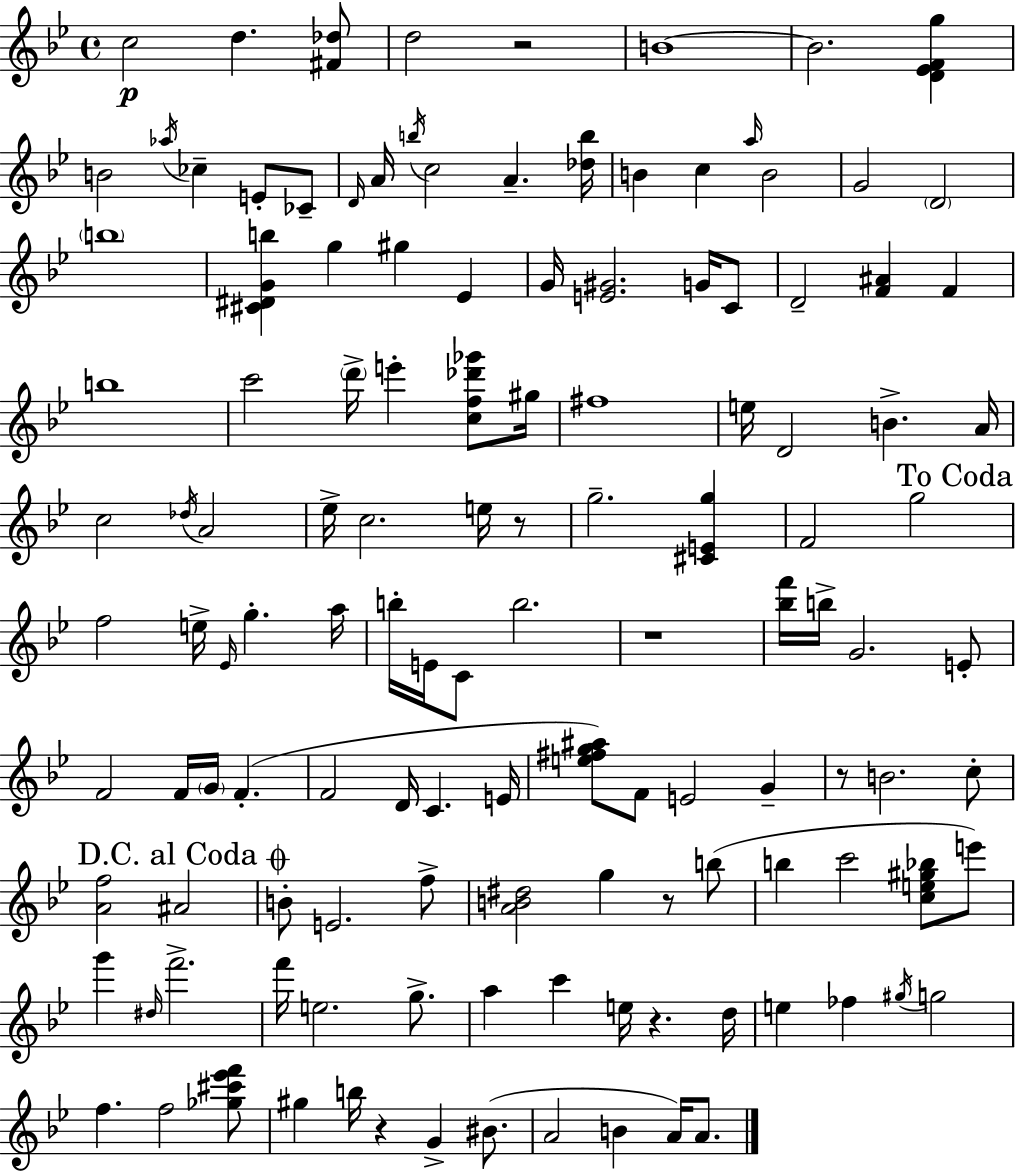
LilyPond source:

{
  \clef treble
  \time 4/4
  \defaultTimeSignature
  \key bes \major
  c''2\p d''4. <fis' des''>8 | d''2 r2 | b'1~ | b'2. <d' ees' f' g''>4 | \break b'2 \acciaccatura { aes''16 } ces''4-- e'8-. ces'8-- | \grace { d'16 } a'16 \acciaccatura { b''16 } c''2 a'4.-- <des'' b''>16 | b'4 c''4 \grace { a''16 } b'2 | g'2 \parenthesize d'2 | \break \parenthesize b''1 | <cis' dis' g' b''>4 g''4 gis''4 ees'4 | g'16 <e' gis'>2. g'16 c'8 | d'2-- <f' ais'>4 f'4 | \break b''1 | c'''2 \parenthesize d'''16-> e'''4-. <c'' f'' des''' ges'''>8 gis''16 | fis''1 | e''16 d'2 b'4.-> a'16 | \break c''2 \acciaccatura { des''16 } a'2 | ees''16-> c''2. e''16 r8 | g''2.-- <cis' e' g''>4 | f'2 g''2 | \break \once \override Score.RehearsalMark.break-visibility = #begin-of-line-invisible \once \override Score.RehearsalMark.self-alignment-X = #RIGHT \mark "To Coda" f''2 e''16-> \grace { ees'16 } g''4.-. a''16 | b''16-. e'16 c'8 b''2. | r1 | <bes'' f'''>16 b''16-> g'2. e'8-. | \break f'2 f'16 \parenthesize g'16 f'4.-.( | f'2 d'16 c'4. e'16 | <e'' fis'' g'' ais''>8) f'8 e'2 g'4-- | r8 b'2. c''8-. | \break <a' f''>2 ais'2 | \once \override Score.RehearsalMark.break-visibility = #begin-of-line-invisible \once \override Score.RehearsalMark.self-alignment-X = #RIGHT \mark "D.C. al Coda" <>^\markup { \musicglyph "scripts.coda" } b'8-. e'2. f''8-> | <a' b' dis''>2 g''4 r8 b''8( | b''4 c'''2 <c'' e'' gis'' bes''>8 e'''8) | \break g'''4 \grace { dis''16 } f'''2.-> | f'''16 e''2. g''8.-> | a''4 c'''4 e''16 r4. d''16 | e''4 fes''4 \acciaccatura { gis''16 } g''2 | \break f''4. f''2 <ges'' cis''' ees''' f'''>8 | gis''4 b''16 r4 g'4-> bis'8.( | a'2 b'4 a'16) a'8. | \bar "|."
}